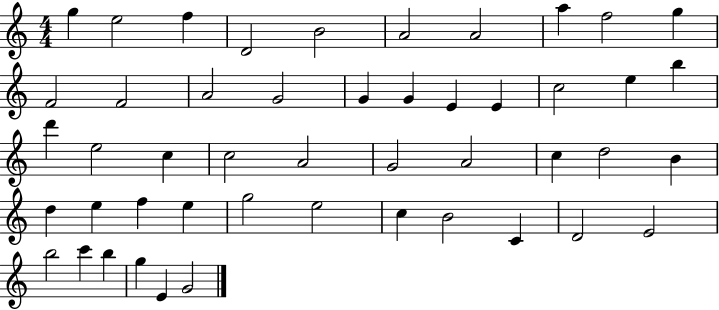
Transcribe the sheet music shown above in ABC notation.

X:1
T:
M:4/4
L:1/8
K:C
g2 e4 f2 | D4 B4 | A4 A4 | a2 f4 g2 |
F4 F4 | A4 G4 | G2 G2 E2 E2 | c4 e2 b2 |
d'2 e4 c2 | c4 A4 | G4 A4 | c2 d4 B2 |
d2 e2 f2 e2 | g4 e4 | c2 B4 C2 | D4 E4 |
b4 c'2 b2 | g2 E2 G4 |]